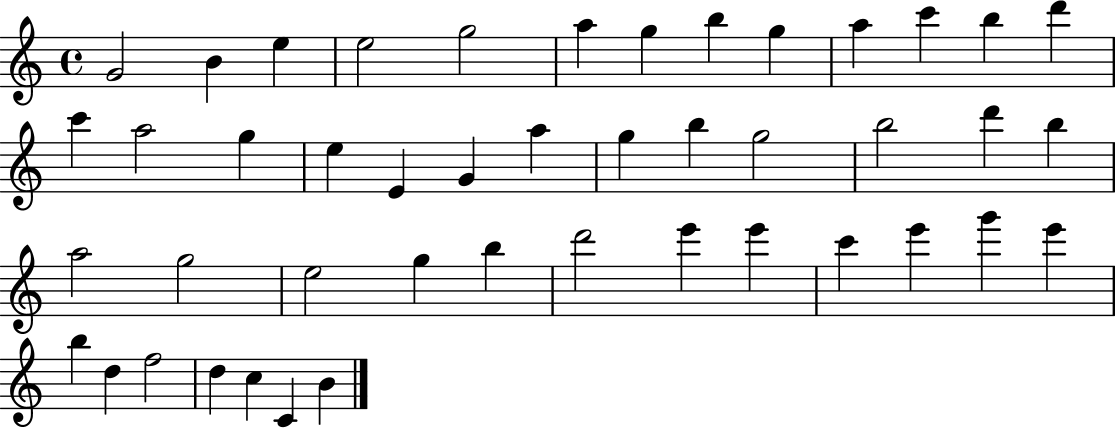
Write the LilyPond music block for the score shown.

{
  \clef treble
  \time 4/4
  \defaultTimeSignature
  \key c \major
  g'2 b'4 e''4 | e''2 g''2 | a''4 g''4 b''4 g''4 | a''4 c'''4 b''4 d'''4 | \break c'''4 a''2 g''4 | e''4 e'4 g'4 a''4 | g''4 b''4 g''2 | b''2 d'''4 b''4 | \break a''2 g''2 | e''2 g''4 b''4 | d'''2 e'''4 e'''4 | c'''4 e'''4 g'''4 e'''4 | \break b''4 d''4 f''2 | d''4 c''4 c'4 b'4 | \bar "|."
}